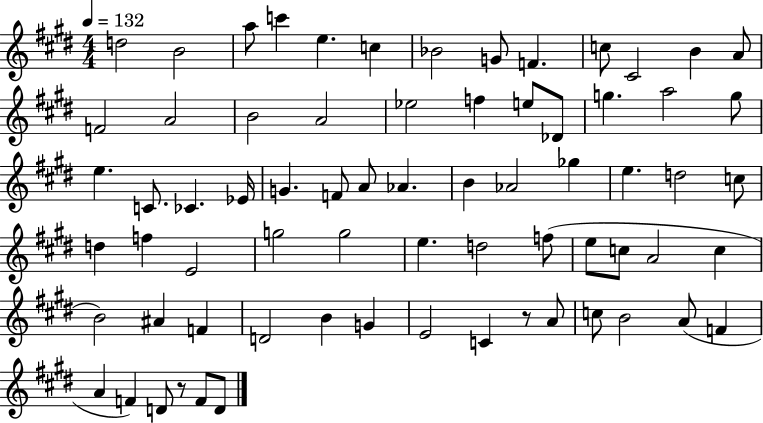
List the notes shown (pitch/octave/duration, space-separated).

D5/h B4/h A5/e C6/q E5/q. C5/q Bb4/h G4/e F4/q. C5/e C#4/h B4/q A4/e F4/h A4/h B4/h A4/h Eb5/h F5/q E5/e Db4/e G5/q. A5/h G5/e E5/q. C4/e. Cb4/q. Eb4/s G4/q. F4/e A4/e Ab4/q. B4/q Ab4/h Gb5/q E5/q. D5/h C5/e D5/q F5/q E4/h G5/h G5/h E5/q. D5/h F5/e E5/e C5/e A4/h C5/q B4/h A#4/q F4/q D4/h B4/q G4/q E4/h C4/q R/e A4/e C5/e B4/h A4/e F4/q A4/q F4/q D4/e R/e F4/e D4/e